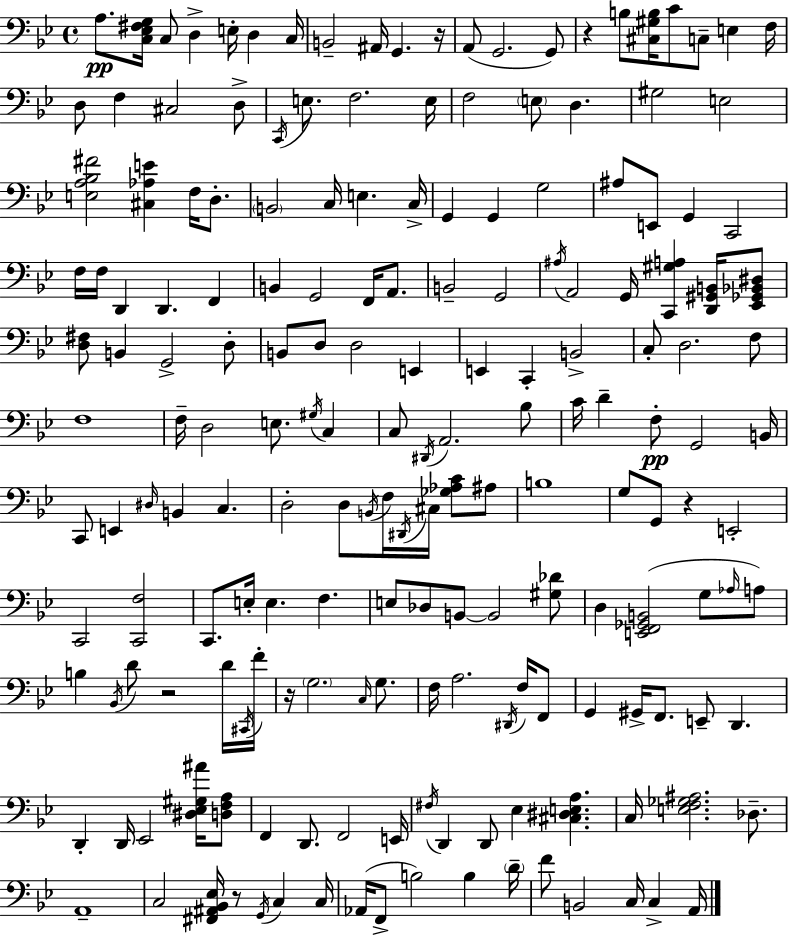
A3/e. [C3,Eb3,F#3,G3]/s C3/e D3/q E3/s D3/q C3/s B2/h A#2/s G2/q. R/s A2/e G2/h. G2/e R/q B3/e [C#3,G#3,B3]/s C4/e C3/e E3/q F3/s D3/e F3/q C#3/h D3/e {C2/s} E3/e. F3/h. E3/s F3/h E3/e D3/q. G#3/h E3/h [E3,A3,Bb3,F#4]/h [C#3,Ab3,E4]/q F3/s D3/e. B2/h C3/s E3/q. C3/s G2/q G2/q G3/h A#3/e E2/e G2/q C2/h F3/s F3/s D2/q D2/q. F2/q B2/q G2/h F2/s A2/e. B2/h G2/h {A#3/s} A2/h G2/s [C2,G#3,A3]/q [D2,G#2,B2]/s [Eb2,Gb2,Bb2,D#3]/e [D3,F#3]/e B2/q G2/h D3/e B2/e D3/e D3/h E2/q E2/q C2/q B2/h C3/e D3/h. F3/e F3/w F3/s D3/h E3/e. {G#3/s} C3/q C3/e {D#2/s} A2/h. Bb3/e C4/s D4/q F3/e G2/h B2/s C2/e E2/q {D#3/s} B2/q C3/q. D3/h D3/e {B2/s} F3/s {D#2/s} C#3/s [Gb3,Ab3,C4]/e A#3/e B3/w G3/e G2/e R/q E2/h C2/h [C2,F3]/h C2/e. E3/s E3/q. F3/q. E3/e Db3/e B2/e B2/h [G#3,Db4]/e D3/q [E2,F2,Gb2,B2]/h G3/e {Ab3/s} A3/e B3/q {Bb2/s} D4/e R/h D4/s {C#2/s} F4/s R/s G3/h. {C3/s} G3/e. F3/s A3/h. {D#2/s} F3/s F2/e G2/q G#2/s F2/e. E2/e D2/q. D2/q D2/s Eb2/h [D#3,Eb3,G#3,A#4]/s [D3,F3,A3]/e F2/q D2/e. F2/h E2/s {F#3/s} D2/q D2/e Eb3/q [C#3,D#3,E3,A3]/q. C3/s [E3,F3,Gb3,A#3]/h. Db3/e. A2/w C3/h [F#2,A#2,Bb2,Eb3]/s R/e {G2/s} C3/q C3/s Ab2/s F2/e B3/h B3/q D4/s F4/e B2/h C3/s C3/q A2/s